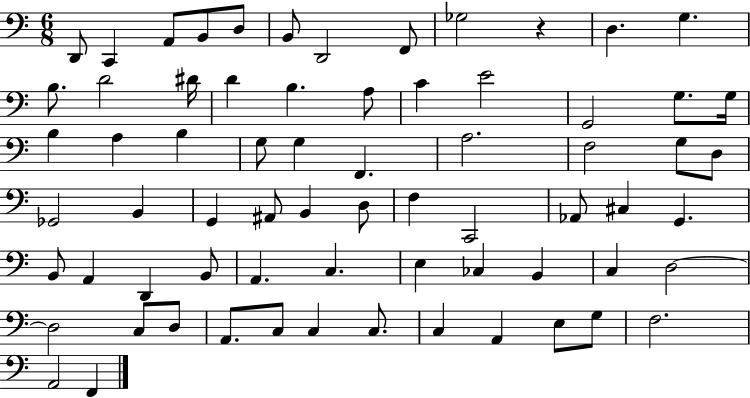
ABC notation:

X:1
T:
M:6/8
L:1/8
K:C clef=bass
D,, C,,2 A,, B,, D, | B,, D,,4 F,, | _G,4 z2 | D,3 G,3 |
B,3/2 D4 ^D/2 | D2 B,3 A, | C2 E4 | G,,4 G,3/2 G,/2 |
B,2 A,2 B,2 | G, G,2 F,,3 | A,6 | F,4 G, D, |
_G,,4 B,,2 | G,,2 ^A,, B,,2 D, | F,2 C,,4 | _A,, ^C,2 G,,3 |
B,, A,,2 D,,2 B,, | A,,3 C,3 | E,2 _C,2 B,,2 | C,2 D,4- |
D,4 C, D, | A,,3/2 C, C,2 C,3/2 | C,2 A,,2 E, G, | F,6 |
A,,4 F,,2 |]